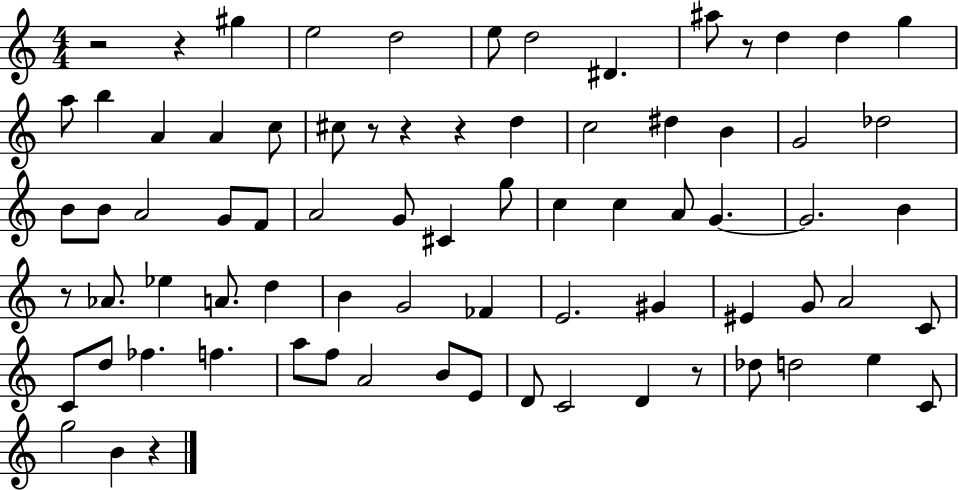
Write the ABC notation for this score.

X:1
T:
M:4/4
L:1/8
K:C
z4 z2 ^g2 | e4 d4 | e d4 ^D3 | ^a z d2 d2 g2 |
a b2 A2 A2 c | ^c z z2 z2 d2 | c4 ^d2 B2 | G4 _d4 |
B B A4 G F | A4 G ^C2 g | c2 c2 A G3- | G6 B2 |
z _A3/2 _e2 =A3/2 d2 | B2 G4 _F2 | E6 ^G2 | ^E2 G A4 C |
C d _f3 =f3 | a f A4 B E | D C4 D2 z | _d =d4 e2 C |
g4 B2 z2 |]